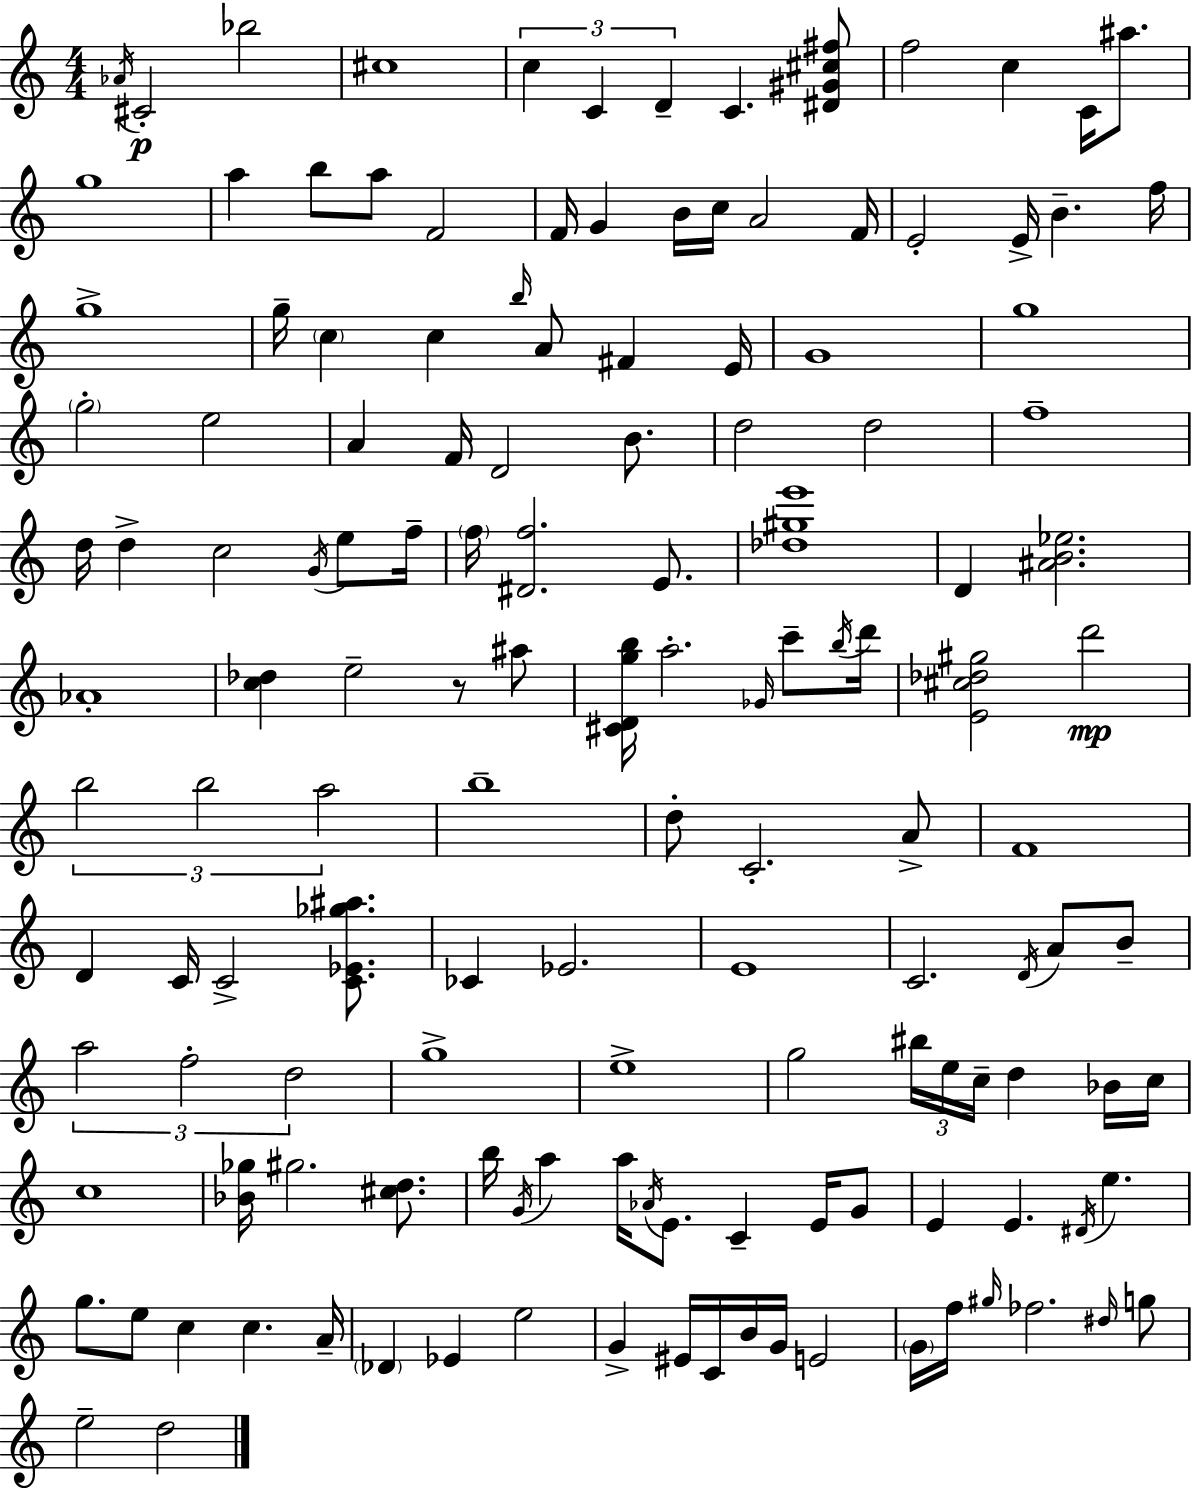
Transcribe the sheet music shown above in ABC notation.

X:1
T:
M:4/4
L:1/8
K:Am
{/_A/2} !p!.^C4 _b4 | ^c8 | (3c2 C2 !tenuto!D2 C3 [^D^G^c^f] | f4 c2 C/2 ^a3/2 |
g8 | a2 b a F4 | F/2 G2 B/2 c/2 A4 F/2 | .E4 !accent!E/2 !tenuto!B3 f/2 |
!accent!g8 | !tenuto!g/2 c2 c2 {b/2} A ^F2 E/2 | G8 | g8 |
.g4 e4 | A2 F/2 D4 B3/2 | d4 d4 | !tenuto!f8 |
d/2 !accent!d2 c4 {/G/2} e !tenuto!f/2 | f/2 [^Df]6 E3/2 | [_d^ge']8 | D2 [^AB_e]6 |
._A8 | [c_d]2 !tenuto!e4 z ^a | [^CDgb]/2 .a6 {_G/2} !tenuto!=c' {/b/2} d'/2 | [E^c_d^g]4 !mp!=d'4 |
(3b4 b4 a4 | !tenuto!b8 | .d .C6 !accent!A | F8 |
D2 C/2 !accent!C4 [C_E_g^a]3/2 | _C2 _E6 | E8 | C6 {/D/2} A !tenuto!B |
(3a4 .f4 d4 | !accent!g8 | !accent!e8 | g4 (3^b/2 e/2 !tenuto!c/2 d2 _B/2 c/2 |
c8 | [_B_g]/2 ^g6 [^cd]3/2 | b/2 {/G/2} a2 a/2 {/_A/2} E3/2 !tenuto!C2 E/2 G | E2 E3 {/^D/2} e3 |
g3/2 e c2 c3 !tenuto!A/2 | _D2 _E2 =e4 | !accent!G2 ^E/2 C/2 B/2 G/2 =E4 | G/2 f/2 {^g/2} _f6 {^d/2} =g |
!tenuto!e4 d4 |]